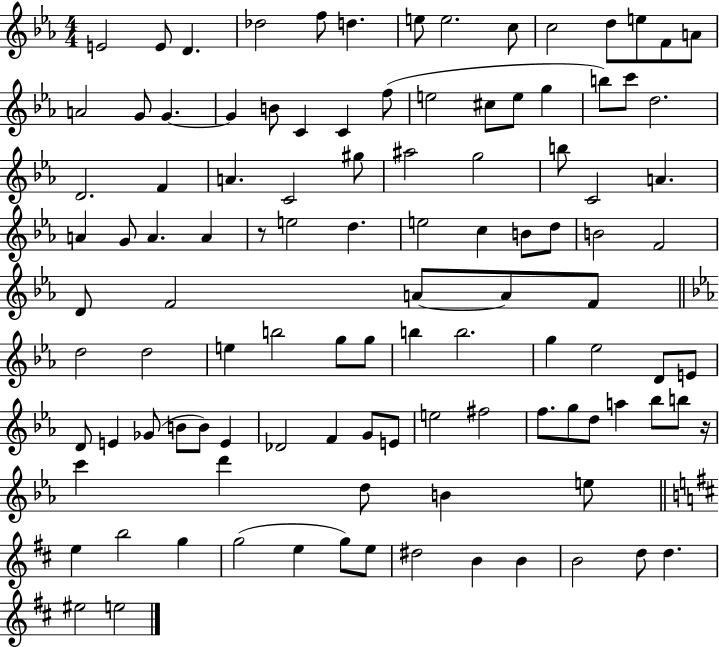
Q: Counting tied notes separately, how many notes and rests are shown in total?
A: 108